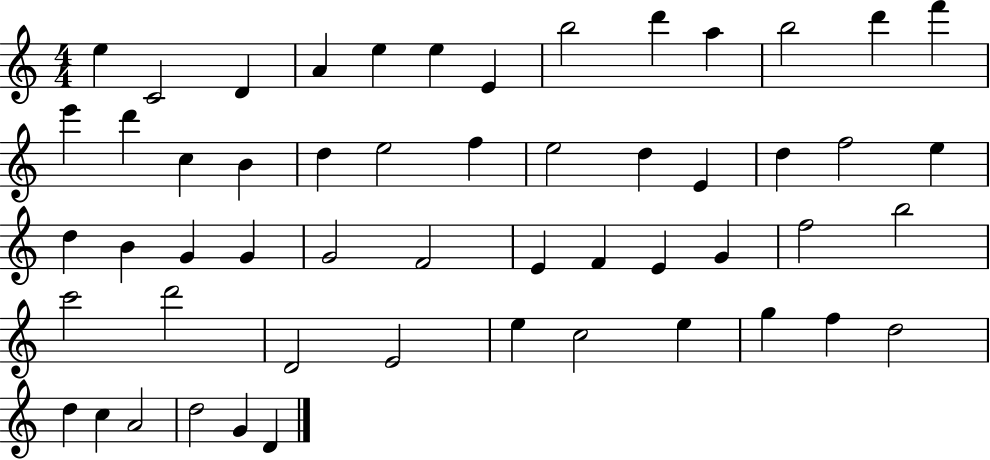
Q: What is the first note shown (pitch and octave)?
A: E5